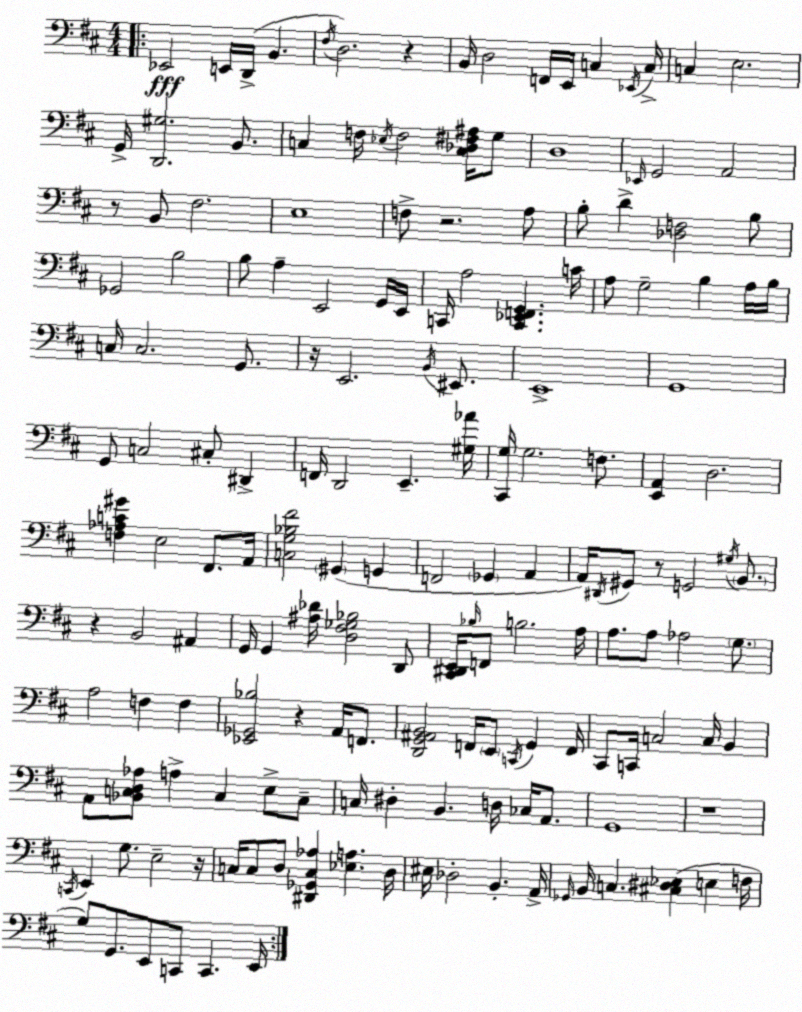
X:1
T:
M:4/4
L:1/8
K:D clef=bass
|: !fff!_E,,4 =E,,/2 (!accent!D,,/2 B,,3 | {/F,/2} D,6) z2 | B,,/2 D,4 =F,,/2 E,,/2 =C,2 {/_E,,/2} !accent!=C,/2 | =C,2 E,6 |
!accent!G,,/2 [D,,^G,]6 B,,3/2 | =C,2 =F,/2 {/_E,/2} =F,4 [=C,_D,^F,^A,]/2 G, | D,8 | {_E,,/2} G,,4 A,,4 |
z B,, F,6 | E,8 | !accent!=F, z6 A, | .B, !accent!D2 [_D,=F,]4 B, |
_G,,4 B,4 | B, !tenuto!A,2 E,,4 G,,/2 E,,/2 | =C,,/2 A,4 [=C,,_E,,=F,,G,,]3 =C/2 | A, !tenuto!G,4 B,2 A,/2 B,/2 |
=C,/2 =C,6 G,,3/2 | z/2 E,,6 {/B,,/2} ^E,,3/2 | !accent!E,,8 | G,,8 |
G,, =C,4 .^C, !accent!^D,,2 | =F,,/2 D,,4 !tenuto!E,,3 [^G,_A]/2 | [C,,G,]/2 G,6 =F,3/2 | [E,,A,,]2 D,6 |
[=F,_A,=C^G]2 E,4 ^F,,3/2 =A,,/2 | [=C,G,_B,F]4 (^G,,2 =G,,2 | =F,,4 _G,,2 A,,2 | A,,/2) {/^D,,/2} ^G,, z =G,,4 {/^G,/2} B,,3/2 |
z2 B,,4 ^A,,2 | G,,/2 G,,2 [^A,_D]/2 [=D,F,_G,_B,]4 =D,, | [C,,^D,,E,,]/2 {_B,/2} =F,, =B,6 A,/2 | A,3/2 A, _A,4 G,3/2 |
A,4 =F,2 =F,2 | [_E,,_G,,_B,]4 z2 A,,/2 =F,,3/2 | [D,,G,,^A,,B,,]4 =F,,/2 E,, {/=C,,/2} G,,2 =F,,/2 | C,, =C,,/2 =C,4 =C,/2 B,,2 |
A,, [_B,,=C,D,_A,] !accent!=A,2 =C,2 !accent!E, !tenuto!=C, | =C,/2 .^D,2 B,,3 =D,/2 _C,/2 A,,3/2 | G,,8 | z8 |
{/=C,,/2} E,,2 G,3/2 !tenuto!E,4 z/2 | =C,/2 =C, D, [^D,,_G,,=C,_A,]2 [_E,=A,]3 =D,/2 | ^E,/2 ._D,4 .B,,3 !accent!A,,/2 | {_G,,/2} B,,/2 =C,3 ([^C,^D,_E,]2 =E,2 =F,/2 |
G,) G,,3/2 E,, =C,, =C,,3 E,,/2 :|